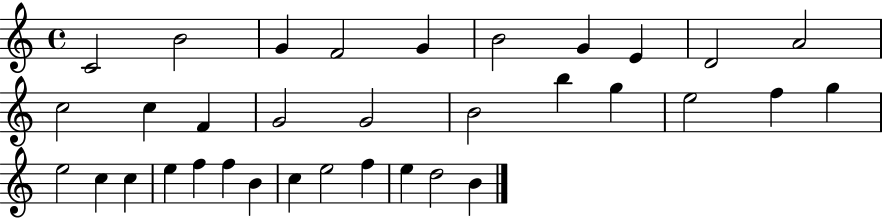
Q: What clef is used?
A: treble